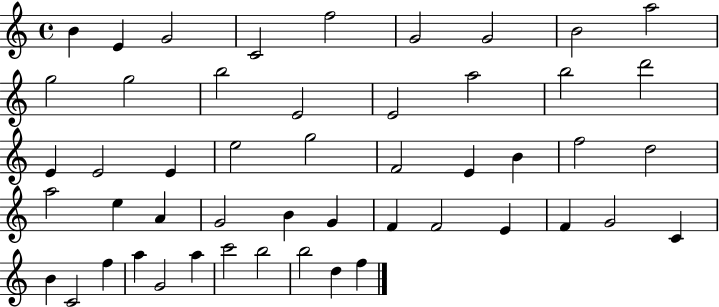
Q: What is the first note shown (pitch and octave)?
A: B4